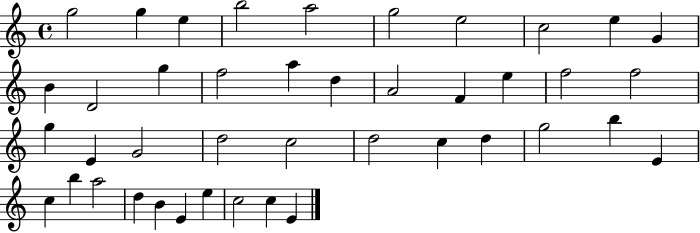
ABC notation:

X:1
T:
M:C
L:1/8
K:C
g4 g2 e2 | b4 a4 | g4 e4 | c4 e2 G2 |
B2 D4 g2 | f4 a2 d2 | A4 F2 e2 | f4 f4 |
g2 E2 G4 | d4 c4 | d4 c2 d2 | g4 b2 E2 |
c2 b2 a4 | d2 B2 E2 e2 | c4 c2 E2 |]